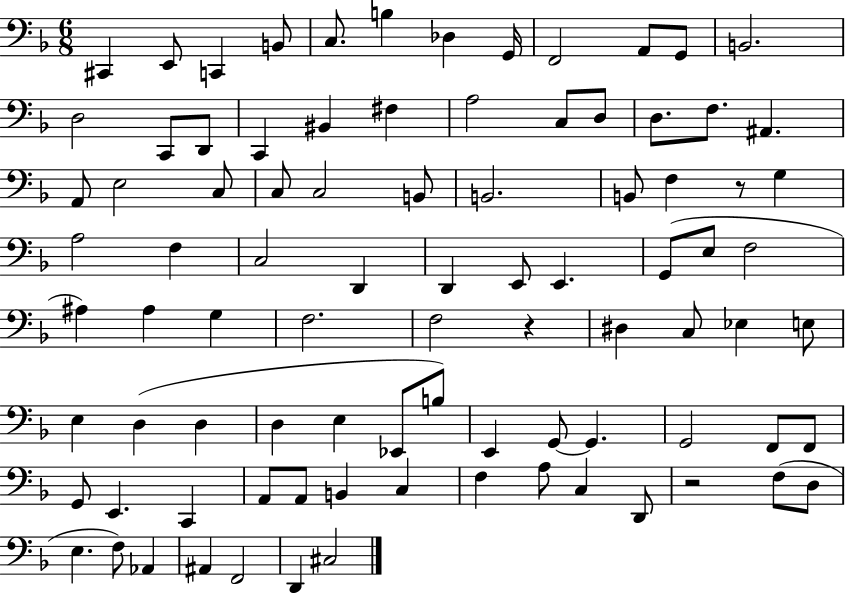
C#2/q E2/e C2/q B2/e C3/e. B3/q Db3/q G2/s F2/h A2/e G2/e B2/h. D3/h C2/e D2/e C2/q B#2/q F#3/q A3/h C3/e D3/e D3/e. F3/e. A#2/q. A2/e E3/h C3/e C3/e C3/h B2/e B2/h. B2/e F3/q R/e G3/q A3/h F3/q C3/h D2/q D2/q E2/e E2/q. G2/e E3/e F3/h A#3/q A#3/q G3/q F3/h. F3/h R/q D#3/q C3/e Eb3/q E3/e E3/q D3/q D3/q D3/q E3/q Eb2/e B3/e E2/q G2/e G2/q. G2/h F2/e F2/e G2/e E2/q. C2/q A2/e A2/e B2/q C3/q F3/q A3/e C3/q D2/e R/h F3/e D3/e E3/q. F3/e Ab2/q A#2/q F2/h D2/q C#3/h